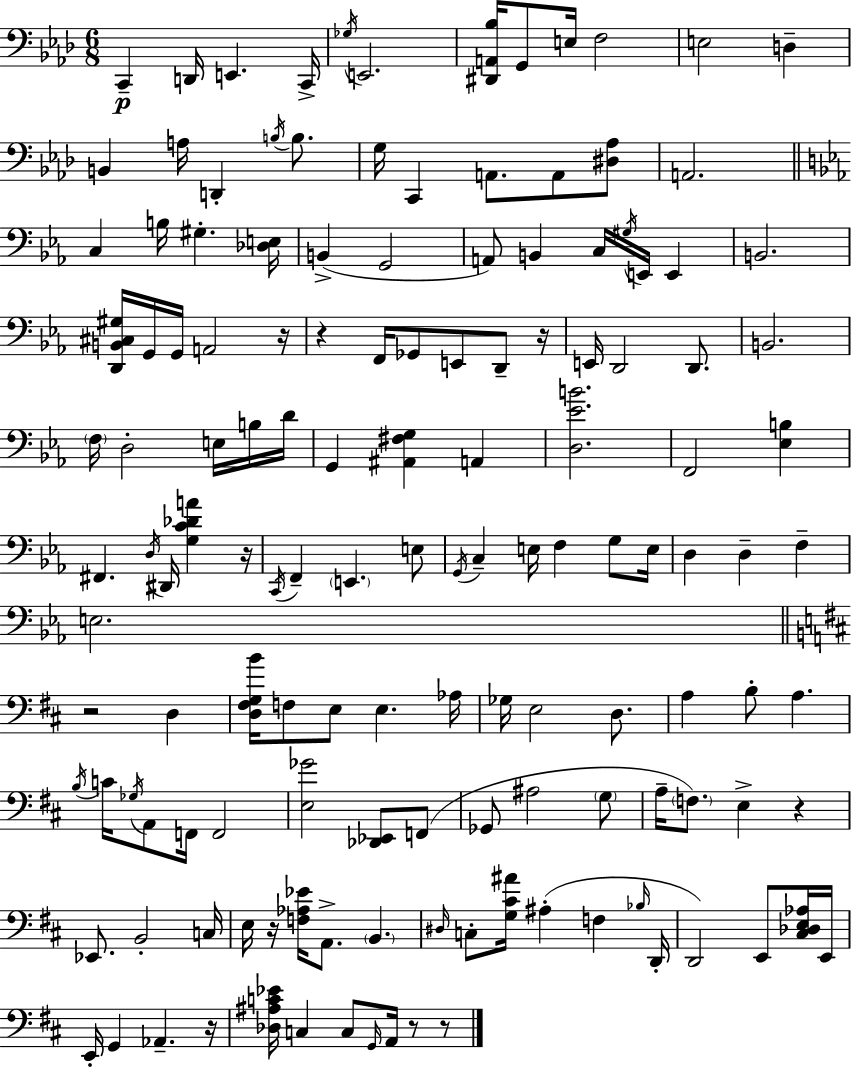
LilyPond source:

{
  \clef bass
  \numericTimeSignature
  \time 6/8
  \key aes \major
  c,4--\p d,16 e,4. c,16-> | \acciaccatura { ges16 } e,2. | <dis, a, bes>16 g,8 e16 f2 | e2 d4-- | \break b,4 a16 d,4-. \acciaccatura { b16 } b8. | g16 c,4 a,8. a,8 <dis aes>8 | a,2. | \bar "||" \break \key ees \major c4 b16 gis4.-. <des e>16 | b,4->( g,2 | a,8) b,4 c16 \acciaccatura { gis16 } e,16 e,4 | b,2. | \break <d, b, cis gis>16 g,16 g,16 a,2 r16 | r4 f,16 ges,8 e,8 d,8-- r16 | e,16 d,2 d,8. | b,2. | \break \parenthesize f16 d2-. e16 b16 d'16 | g,4 <ais, fis g>4 a,4 | <d ees' b'>2. | f,2 <ees b>4 | \break fis,4. \acciaccatura { d16 } dis,16 <g c' des' a'>4 r16 | \acciaccatura { c,16 } f,4-- \parenthesize e,4. e8 | \acciaccatura { g,16 } c4-- e16 f4 g8 e16 | d4 d4-- f4-- | \break e2. | \bar "||" \break \key b \minor r2 d4 | <d fis g b'>16 f8 e8 e4. aes16 | ges16 e2 d8. | a4 b8-. a4. | \break \acciaccatura { b16 } c'16 \acciaccatura { ges16 } a,8 f,16 f,2 | <e ges'>2 <des, ees,>8 f,8( | ges,8 ais2 \parenthesize g8 | a16-- \parenthesize f8.) e4-> r4 | \break ees,8. b,2-. c16 | e16 r16 <f aes ees'>16 a,8.-> \parenthesize b,4. | \grace { dis16 } c8-. <g cis' ais'>16 ais4-.( f4 \grace { bes16 } d,16-. | d,2) e,8 <cis des e aes>16 e,16 | \break e,16-. g,4 aes,4.-- r16 | <des ais c' ees'>16 c4 c8 \grace { g,16 } a,16 r8 r8 | \bar "|."
}